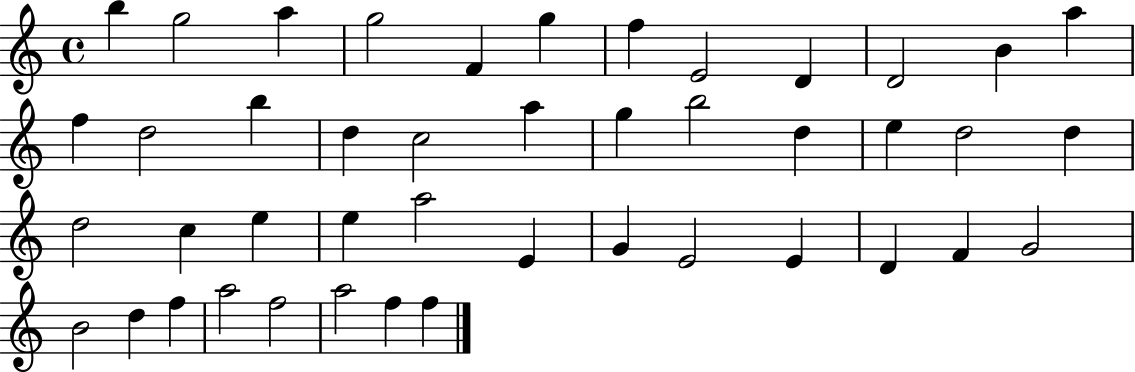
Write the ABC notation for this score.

X:1
T:
M:C
L:1/8
K:C
b2 g4 a2 | g4 F2 g2 | f2 E4 D2 | D4 B2 a2 |
f2 d4 b2 | d2 c4 a2 | g2 b4 d2 | e2 d4 d2 |
d4 c2 e2 | e2 a4 E2 | G2 E4 E2 | D2 F2 G4 |
B4 d2 f2 | a4 f4 | a4 f2 f2 |]